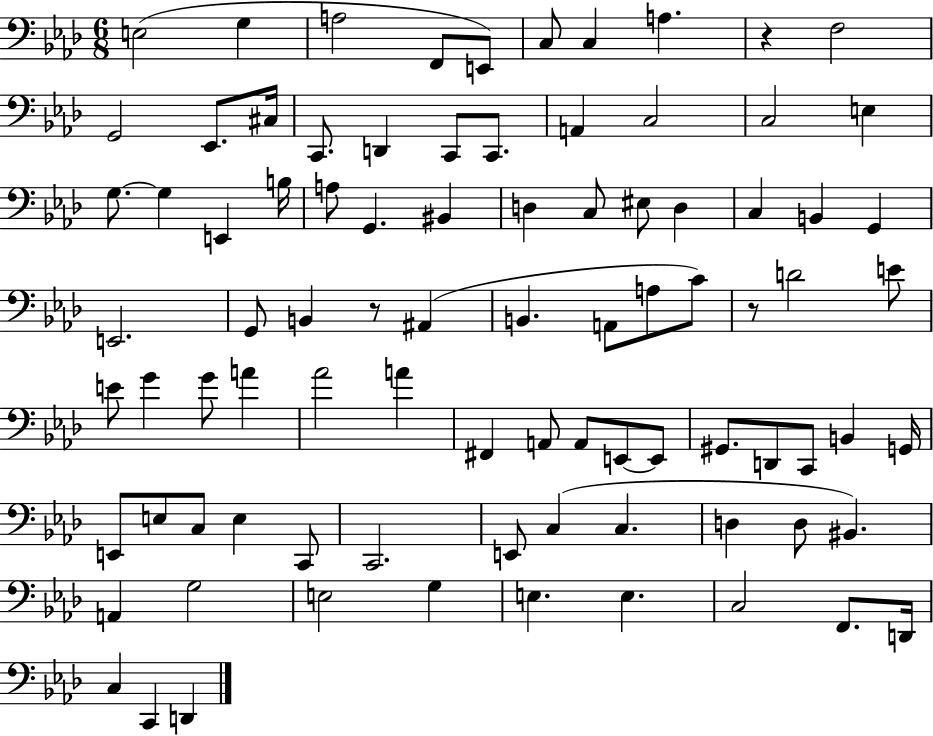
E3/h G3/q A3/h F2/e E2/e C3/e C3/q A3/q. R/q F3/h G2/h Eb2/e. C#3/s C2/e. D2/q C2/e C2/e. A2/q C3/h C3/h E3/q G3/e. G3/q E2/q B3/s A3/e G2/q. B#2/q D3/q C3/e E#3/e D3/q C3/q B2/q G2/q E2/h. G2/e B2/q R/e A#2/q B2/q. A2/e A3/e C4/e R/e D4/h E4/e E4/e G4/q G4/e A4/q Ab4/h A4/q F#2/q A2/e A2/e E2/e E2/e G#2/e. D2/e C2/e B2/q G2/s E2/e E3/e C3/e E3/q C2/e C2/h. E2/e C3/q C3/q. D3/q D3/e B#2/q. A2/q G3/h E3/h G3/q E3/q. E3/q. C3/h F2/e. D2/s C3/q C2/q D2/q